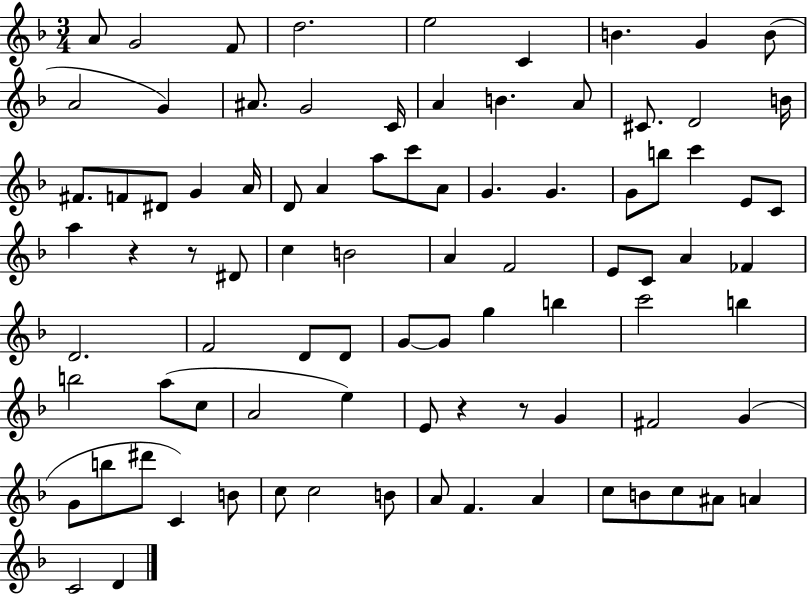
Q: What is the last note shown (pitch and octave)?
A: D4